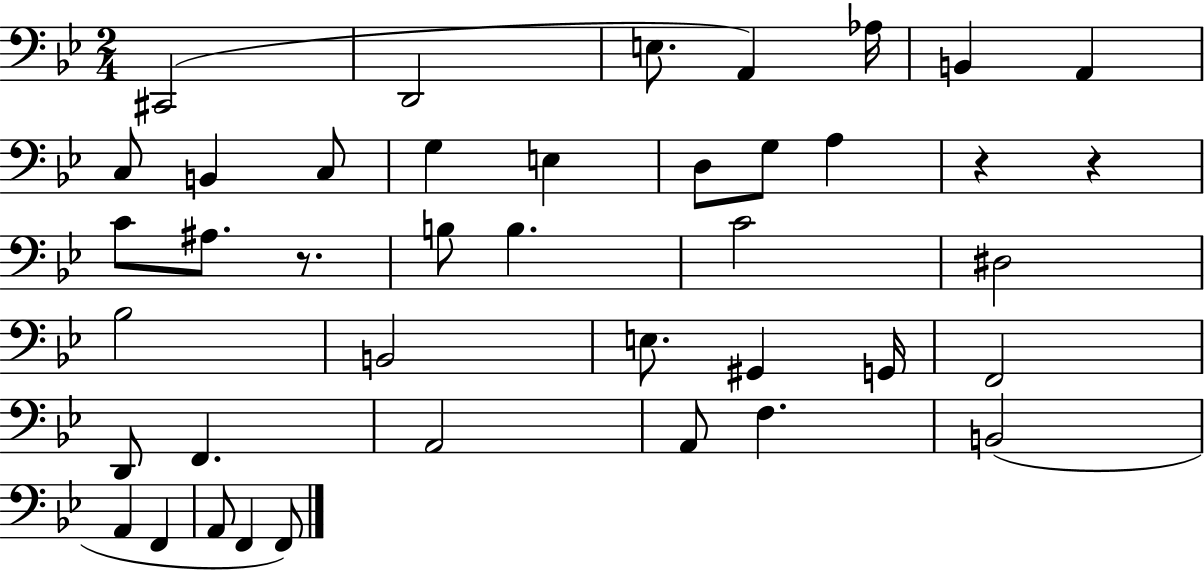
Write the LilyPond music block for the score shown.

{
  \clef bass
  \numericTimeSignature
  \time 2/4
  \key bes \major
  cis,2( | d,2 | e8. a,4) aes16 | b,4 a,4 | \break c8 b,4 c8 | g4 e4 | d8 g8 a4 | r4 r4 | \break c'8 ais8. r8. | b8 b4. | c'2 | dis2 | \break bes2 | b,2 | e8. gis,4 g,16 | f,2 | \break d,8 f,4. | a,2 | a,8 f4. | b,2( | \break a,4 f,4 | a,8 f,4 f,8) | \bar "|."
}